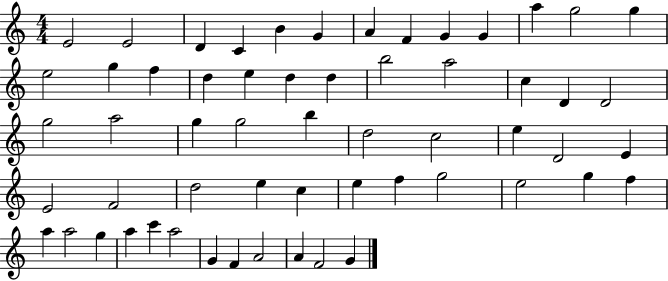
E4/h E4/h D4/q C4/q B4/q G4/q A4/q F4/q G4/q G4/q A5/q G5/h G5/q E5/h G5/q F5/q D5/q E5/q D5/q D5/q B5/h A5/h C5/q D4/q D4/h G5/h A5/h G5/q G5/h B5/q D5/h C5/h E5/q D4/h E4/q E4/h F4/h D5/h E5/q C5/q E5/q F5/q G5/h E5/h G5/q F5/q A5/q A5/h G5/q A5/q C6/q A5/h G4/q F4/q A4/h A4/q F4/h G4/q